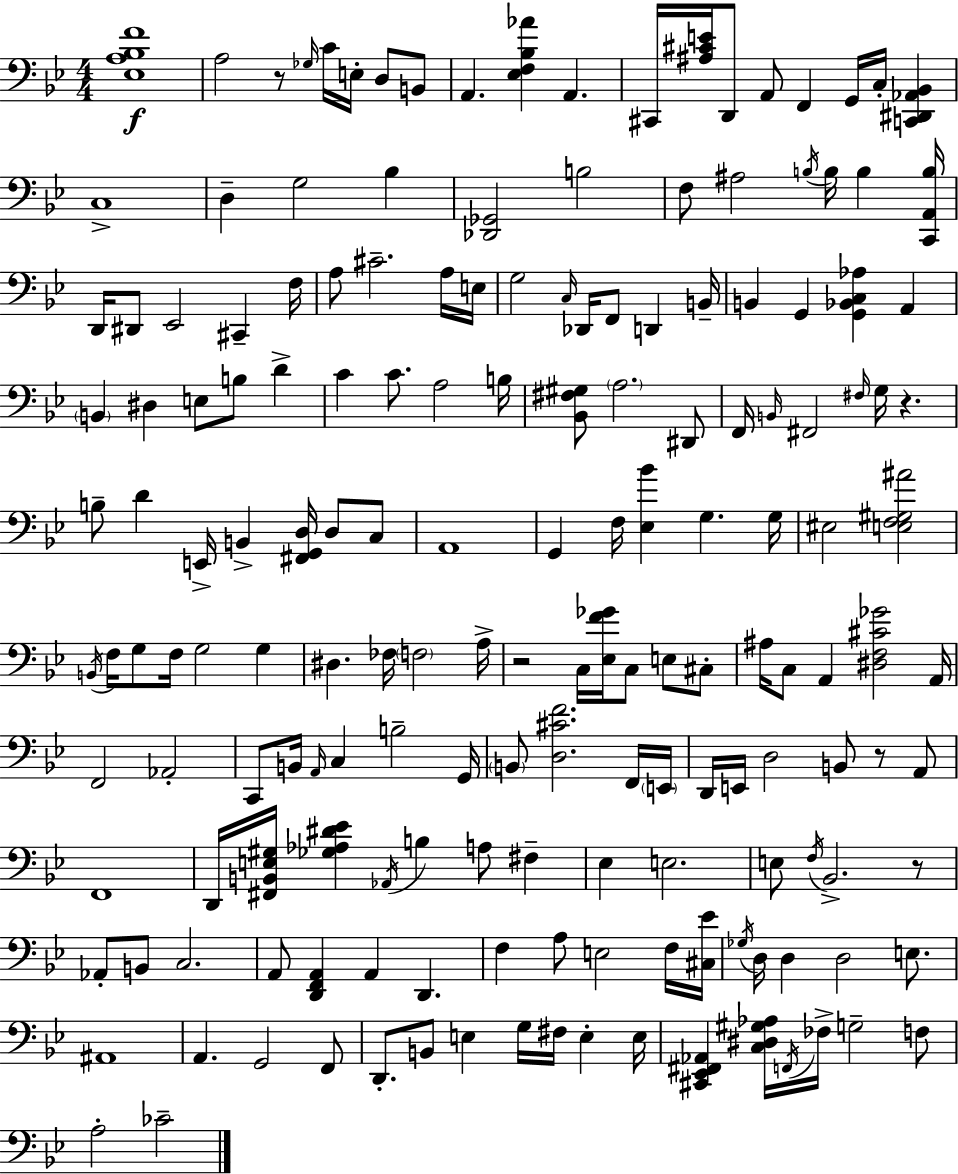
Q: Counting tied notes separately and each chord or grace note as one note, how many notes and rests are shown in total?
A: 172